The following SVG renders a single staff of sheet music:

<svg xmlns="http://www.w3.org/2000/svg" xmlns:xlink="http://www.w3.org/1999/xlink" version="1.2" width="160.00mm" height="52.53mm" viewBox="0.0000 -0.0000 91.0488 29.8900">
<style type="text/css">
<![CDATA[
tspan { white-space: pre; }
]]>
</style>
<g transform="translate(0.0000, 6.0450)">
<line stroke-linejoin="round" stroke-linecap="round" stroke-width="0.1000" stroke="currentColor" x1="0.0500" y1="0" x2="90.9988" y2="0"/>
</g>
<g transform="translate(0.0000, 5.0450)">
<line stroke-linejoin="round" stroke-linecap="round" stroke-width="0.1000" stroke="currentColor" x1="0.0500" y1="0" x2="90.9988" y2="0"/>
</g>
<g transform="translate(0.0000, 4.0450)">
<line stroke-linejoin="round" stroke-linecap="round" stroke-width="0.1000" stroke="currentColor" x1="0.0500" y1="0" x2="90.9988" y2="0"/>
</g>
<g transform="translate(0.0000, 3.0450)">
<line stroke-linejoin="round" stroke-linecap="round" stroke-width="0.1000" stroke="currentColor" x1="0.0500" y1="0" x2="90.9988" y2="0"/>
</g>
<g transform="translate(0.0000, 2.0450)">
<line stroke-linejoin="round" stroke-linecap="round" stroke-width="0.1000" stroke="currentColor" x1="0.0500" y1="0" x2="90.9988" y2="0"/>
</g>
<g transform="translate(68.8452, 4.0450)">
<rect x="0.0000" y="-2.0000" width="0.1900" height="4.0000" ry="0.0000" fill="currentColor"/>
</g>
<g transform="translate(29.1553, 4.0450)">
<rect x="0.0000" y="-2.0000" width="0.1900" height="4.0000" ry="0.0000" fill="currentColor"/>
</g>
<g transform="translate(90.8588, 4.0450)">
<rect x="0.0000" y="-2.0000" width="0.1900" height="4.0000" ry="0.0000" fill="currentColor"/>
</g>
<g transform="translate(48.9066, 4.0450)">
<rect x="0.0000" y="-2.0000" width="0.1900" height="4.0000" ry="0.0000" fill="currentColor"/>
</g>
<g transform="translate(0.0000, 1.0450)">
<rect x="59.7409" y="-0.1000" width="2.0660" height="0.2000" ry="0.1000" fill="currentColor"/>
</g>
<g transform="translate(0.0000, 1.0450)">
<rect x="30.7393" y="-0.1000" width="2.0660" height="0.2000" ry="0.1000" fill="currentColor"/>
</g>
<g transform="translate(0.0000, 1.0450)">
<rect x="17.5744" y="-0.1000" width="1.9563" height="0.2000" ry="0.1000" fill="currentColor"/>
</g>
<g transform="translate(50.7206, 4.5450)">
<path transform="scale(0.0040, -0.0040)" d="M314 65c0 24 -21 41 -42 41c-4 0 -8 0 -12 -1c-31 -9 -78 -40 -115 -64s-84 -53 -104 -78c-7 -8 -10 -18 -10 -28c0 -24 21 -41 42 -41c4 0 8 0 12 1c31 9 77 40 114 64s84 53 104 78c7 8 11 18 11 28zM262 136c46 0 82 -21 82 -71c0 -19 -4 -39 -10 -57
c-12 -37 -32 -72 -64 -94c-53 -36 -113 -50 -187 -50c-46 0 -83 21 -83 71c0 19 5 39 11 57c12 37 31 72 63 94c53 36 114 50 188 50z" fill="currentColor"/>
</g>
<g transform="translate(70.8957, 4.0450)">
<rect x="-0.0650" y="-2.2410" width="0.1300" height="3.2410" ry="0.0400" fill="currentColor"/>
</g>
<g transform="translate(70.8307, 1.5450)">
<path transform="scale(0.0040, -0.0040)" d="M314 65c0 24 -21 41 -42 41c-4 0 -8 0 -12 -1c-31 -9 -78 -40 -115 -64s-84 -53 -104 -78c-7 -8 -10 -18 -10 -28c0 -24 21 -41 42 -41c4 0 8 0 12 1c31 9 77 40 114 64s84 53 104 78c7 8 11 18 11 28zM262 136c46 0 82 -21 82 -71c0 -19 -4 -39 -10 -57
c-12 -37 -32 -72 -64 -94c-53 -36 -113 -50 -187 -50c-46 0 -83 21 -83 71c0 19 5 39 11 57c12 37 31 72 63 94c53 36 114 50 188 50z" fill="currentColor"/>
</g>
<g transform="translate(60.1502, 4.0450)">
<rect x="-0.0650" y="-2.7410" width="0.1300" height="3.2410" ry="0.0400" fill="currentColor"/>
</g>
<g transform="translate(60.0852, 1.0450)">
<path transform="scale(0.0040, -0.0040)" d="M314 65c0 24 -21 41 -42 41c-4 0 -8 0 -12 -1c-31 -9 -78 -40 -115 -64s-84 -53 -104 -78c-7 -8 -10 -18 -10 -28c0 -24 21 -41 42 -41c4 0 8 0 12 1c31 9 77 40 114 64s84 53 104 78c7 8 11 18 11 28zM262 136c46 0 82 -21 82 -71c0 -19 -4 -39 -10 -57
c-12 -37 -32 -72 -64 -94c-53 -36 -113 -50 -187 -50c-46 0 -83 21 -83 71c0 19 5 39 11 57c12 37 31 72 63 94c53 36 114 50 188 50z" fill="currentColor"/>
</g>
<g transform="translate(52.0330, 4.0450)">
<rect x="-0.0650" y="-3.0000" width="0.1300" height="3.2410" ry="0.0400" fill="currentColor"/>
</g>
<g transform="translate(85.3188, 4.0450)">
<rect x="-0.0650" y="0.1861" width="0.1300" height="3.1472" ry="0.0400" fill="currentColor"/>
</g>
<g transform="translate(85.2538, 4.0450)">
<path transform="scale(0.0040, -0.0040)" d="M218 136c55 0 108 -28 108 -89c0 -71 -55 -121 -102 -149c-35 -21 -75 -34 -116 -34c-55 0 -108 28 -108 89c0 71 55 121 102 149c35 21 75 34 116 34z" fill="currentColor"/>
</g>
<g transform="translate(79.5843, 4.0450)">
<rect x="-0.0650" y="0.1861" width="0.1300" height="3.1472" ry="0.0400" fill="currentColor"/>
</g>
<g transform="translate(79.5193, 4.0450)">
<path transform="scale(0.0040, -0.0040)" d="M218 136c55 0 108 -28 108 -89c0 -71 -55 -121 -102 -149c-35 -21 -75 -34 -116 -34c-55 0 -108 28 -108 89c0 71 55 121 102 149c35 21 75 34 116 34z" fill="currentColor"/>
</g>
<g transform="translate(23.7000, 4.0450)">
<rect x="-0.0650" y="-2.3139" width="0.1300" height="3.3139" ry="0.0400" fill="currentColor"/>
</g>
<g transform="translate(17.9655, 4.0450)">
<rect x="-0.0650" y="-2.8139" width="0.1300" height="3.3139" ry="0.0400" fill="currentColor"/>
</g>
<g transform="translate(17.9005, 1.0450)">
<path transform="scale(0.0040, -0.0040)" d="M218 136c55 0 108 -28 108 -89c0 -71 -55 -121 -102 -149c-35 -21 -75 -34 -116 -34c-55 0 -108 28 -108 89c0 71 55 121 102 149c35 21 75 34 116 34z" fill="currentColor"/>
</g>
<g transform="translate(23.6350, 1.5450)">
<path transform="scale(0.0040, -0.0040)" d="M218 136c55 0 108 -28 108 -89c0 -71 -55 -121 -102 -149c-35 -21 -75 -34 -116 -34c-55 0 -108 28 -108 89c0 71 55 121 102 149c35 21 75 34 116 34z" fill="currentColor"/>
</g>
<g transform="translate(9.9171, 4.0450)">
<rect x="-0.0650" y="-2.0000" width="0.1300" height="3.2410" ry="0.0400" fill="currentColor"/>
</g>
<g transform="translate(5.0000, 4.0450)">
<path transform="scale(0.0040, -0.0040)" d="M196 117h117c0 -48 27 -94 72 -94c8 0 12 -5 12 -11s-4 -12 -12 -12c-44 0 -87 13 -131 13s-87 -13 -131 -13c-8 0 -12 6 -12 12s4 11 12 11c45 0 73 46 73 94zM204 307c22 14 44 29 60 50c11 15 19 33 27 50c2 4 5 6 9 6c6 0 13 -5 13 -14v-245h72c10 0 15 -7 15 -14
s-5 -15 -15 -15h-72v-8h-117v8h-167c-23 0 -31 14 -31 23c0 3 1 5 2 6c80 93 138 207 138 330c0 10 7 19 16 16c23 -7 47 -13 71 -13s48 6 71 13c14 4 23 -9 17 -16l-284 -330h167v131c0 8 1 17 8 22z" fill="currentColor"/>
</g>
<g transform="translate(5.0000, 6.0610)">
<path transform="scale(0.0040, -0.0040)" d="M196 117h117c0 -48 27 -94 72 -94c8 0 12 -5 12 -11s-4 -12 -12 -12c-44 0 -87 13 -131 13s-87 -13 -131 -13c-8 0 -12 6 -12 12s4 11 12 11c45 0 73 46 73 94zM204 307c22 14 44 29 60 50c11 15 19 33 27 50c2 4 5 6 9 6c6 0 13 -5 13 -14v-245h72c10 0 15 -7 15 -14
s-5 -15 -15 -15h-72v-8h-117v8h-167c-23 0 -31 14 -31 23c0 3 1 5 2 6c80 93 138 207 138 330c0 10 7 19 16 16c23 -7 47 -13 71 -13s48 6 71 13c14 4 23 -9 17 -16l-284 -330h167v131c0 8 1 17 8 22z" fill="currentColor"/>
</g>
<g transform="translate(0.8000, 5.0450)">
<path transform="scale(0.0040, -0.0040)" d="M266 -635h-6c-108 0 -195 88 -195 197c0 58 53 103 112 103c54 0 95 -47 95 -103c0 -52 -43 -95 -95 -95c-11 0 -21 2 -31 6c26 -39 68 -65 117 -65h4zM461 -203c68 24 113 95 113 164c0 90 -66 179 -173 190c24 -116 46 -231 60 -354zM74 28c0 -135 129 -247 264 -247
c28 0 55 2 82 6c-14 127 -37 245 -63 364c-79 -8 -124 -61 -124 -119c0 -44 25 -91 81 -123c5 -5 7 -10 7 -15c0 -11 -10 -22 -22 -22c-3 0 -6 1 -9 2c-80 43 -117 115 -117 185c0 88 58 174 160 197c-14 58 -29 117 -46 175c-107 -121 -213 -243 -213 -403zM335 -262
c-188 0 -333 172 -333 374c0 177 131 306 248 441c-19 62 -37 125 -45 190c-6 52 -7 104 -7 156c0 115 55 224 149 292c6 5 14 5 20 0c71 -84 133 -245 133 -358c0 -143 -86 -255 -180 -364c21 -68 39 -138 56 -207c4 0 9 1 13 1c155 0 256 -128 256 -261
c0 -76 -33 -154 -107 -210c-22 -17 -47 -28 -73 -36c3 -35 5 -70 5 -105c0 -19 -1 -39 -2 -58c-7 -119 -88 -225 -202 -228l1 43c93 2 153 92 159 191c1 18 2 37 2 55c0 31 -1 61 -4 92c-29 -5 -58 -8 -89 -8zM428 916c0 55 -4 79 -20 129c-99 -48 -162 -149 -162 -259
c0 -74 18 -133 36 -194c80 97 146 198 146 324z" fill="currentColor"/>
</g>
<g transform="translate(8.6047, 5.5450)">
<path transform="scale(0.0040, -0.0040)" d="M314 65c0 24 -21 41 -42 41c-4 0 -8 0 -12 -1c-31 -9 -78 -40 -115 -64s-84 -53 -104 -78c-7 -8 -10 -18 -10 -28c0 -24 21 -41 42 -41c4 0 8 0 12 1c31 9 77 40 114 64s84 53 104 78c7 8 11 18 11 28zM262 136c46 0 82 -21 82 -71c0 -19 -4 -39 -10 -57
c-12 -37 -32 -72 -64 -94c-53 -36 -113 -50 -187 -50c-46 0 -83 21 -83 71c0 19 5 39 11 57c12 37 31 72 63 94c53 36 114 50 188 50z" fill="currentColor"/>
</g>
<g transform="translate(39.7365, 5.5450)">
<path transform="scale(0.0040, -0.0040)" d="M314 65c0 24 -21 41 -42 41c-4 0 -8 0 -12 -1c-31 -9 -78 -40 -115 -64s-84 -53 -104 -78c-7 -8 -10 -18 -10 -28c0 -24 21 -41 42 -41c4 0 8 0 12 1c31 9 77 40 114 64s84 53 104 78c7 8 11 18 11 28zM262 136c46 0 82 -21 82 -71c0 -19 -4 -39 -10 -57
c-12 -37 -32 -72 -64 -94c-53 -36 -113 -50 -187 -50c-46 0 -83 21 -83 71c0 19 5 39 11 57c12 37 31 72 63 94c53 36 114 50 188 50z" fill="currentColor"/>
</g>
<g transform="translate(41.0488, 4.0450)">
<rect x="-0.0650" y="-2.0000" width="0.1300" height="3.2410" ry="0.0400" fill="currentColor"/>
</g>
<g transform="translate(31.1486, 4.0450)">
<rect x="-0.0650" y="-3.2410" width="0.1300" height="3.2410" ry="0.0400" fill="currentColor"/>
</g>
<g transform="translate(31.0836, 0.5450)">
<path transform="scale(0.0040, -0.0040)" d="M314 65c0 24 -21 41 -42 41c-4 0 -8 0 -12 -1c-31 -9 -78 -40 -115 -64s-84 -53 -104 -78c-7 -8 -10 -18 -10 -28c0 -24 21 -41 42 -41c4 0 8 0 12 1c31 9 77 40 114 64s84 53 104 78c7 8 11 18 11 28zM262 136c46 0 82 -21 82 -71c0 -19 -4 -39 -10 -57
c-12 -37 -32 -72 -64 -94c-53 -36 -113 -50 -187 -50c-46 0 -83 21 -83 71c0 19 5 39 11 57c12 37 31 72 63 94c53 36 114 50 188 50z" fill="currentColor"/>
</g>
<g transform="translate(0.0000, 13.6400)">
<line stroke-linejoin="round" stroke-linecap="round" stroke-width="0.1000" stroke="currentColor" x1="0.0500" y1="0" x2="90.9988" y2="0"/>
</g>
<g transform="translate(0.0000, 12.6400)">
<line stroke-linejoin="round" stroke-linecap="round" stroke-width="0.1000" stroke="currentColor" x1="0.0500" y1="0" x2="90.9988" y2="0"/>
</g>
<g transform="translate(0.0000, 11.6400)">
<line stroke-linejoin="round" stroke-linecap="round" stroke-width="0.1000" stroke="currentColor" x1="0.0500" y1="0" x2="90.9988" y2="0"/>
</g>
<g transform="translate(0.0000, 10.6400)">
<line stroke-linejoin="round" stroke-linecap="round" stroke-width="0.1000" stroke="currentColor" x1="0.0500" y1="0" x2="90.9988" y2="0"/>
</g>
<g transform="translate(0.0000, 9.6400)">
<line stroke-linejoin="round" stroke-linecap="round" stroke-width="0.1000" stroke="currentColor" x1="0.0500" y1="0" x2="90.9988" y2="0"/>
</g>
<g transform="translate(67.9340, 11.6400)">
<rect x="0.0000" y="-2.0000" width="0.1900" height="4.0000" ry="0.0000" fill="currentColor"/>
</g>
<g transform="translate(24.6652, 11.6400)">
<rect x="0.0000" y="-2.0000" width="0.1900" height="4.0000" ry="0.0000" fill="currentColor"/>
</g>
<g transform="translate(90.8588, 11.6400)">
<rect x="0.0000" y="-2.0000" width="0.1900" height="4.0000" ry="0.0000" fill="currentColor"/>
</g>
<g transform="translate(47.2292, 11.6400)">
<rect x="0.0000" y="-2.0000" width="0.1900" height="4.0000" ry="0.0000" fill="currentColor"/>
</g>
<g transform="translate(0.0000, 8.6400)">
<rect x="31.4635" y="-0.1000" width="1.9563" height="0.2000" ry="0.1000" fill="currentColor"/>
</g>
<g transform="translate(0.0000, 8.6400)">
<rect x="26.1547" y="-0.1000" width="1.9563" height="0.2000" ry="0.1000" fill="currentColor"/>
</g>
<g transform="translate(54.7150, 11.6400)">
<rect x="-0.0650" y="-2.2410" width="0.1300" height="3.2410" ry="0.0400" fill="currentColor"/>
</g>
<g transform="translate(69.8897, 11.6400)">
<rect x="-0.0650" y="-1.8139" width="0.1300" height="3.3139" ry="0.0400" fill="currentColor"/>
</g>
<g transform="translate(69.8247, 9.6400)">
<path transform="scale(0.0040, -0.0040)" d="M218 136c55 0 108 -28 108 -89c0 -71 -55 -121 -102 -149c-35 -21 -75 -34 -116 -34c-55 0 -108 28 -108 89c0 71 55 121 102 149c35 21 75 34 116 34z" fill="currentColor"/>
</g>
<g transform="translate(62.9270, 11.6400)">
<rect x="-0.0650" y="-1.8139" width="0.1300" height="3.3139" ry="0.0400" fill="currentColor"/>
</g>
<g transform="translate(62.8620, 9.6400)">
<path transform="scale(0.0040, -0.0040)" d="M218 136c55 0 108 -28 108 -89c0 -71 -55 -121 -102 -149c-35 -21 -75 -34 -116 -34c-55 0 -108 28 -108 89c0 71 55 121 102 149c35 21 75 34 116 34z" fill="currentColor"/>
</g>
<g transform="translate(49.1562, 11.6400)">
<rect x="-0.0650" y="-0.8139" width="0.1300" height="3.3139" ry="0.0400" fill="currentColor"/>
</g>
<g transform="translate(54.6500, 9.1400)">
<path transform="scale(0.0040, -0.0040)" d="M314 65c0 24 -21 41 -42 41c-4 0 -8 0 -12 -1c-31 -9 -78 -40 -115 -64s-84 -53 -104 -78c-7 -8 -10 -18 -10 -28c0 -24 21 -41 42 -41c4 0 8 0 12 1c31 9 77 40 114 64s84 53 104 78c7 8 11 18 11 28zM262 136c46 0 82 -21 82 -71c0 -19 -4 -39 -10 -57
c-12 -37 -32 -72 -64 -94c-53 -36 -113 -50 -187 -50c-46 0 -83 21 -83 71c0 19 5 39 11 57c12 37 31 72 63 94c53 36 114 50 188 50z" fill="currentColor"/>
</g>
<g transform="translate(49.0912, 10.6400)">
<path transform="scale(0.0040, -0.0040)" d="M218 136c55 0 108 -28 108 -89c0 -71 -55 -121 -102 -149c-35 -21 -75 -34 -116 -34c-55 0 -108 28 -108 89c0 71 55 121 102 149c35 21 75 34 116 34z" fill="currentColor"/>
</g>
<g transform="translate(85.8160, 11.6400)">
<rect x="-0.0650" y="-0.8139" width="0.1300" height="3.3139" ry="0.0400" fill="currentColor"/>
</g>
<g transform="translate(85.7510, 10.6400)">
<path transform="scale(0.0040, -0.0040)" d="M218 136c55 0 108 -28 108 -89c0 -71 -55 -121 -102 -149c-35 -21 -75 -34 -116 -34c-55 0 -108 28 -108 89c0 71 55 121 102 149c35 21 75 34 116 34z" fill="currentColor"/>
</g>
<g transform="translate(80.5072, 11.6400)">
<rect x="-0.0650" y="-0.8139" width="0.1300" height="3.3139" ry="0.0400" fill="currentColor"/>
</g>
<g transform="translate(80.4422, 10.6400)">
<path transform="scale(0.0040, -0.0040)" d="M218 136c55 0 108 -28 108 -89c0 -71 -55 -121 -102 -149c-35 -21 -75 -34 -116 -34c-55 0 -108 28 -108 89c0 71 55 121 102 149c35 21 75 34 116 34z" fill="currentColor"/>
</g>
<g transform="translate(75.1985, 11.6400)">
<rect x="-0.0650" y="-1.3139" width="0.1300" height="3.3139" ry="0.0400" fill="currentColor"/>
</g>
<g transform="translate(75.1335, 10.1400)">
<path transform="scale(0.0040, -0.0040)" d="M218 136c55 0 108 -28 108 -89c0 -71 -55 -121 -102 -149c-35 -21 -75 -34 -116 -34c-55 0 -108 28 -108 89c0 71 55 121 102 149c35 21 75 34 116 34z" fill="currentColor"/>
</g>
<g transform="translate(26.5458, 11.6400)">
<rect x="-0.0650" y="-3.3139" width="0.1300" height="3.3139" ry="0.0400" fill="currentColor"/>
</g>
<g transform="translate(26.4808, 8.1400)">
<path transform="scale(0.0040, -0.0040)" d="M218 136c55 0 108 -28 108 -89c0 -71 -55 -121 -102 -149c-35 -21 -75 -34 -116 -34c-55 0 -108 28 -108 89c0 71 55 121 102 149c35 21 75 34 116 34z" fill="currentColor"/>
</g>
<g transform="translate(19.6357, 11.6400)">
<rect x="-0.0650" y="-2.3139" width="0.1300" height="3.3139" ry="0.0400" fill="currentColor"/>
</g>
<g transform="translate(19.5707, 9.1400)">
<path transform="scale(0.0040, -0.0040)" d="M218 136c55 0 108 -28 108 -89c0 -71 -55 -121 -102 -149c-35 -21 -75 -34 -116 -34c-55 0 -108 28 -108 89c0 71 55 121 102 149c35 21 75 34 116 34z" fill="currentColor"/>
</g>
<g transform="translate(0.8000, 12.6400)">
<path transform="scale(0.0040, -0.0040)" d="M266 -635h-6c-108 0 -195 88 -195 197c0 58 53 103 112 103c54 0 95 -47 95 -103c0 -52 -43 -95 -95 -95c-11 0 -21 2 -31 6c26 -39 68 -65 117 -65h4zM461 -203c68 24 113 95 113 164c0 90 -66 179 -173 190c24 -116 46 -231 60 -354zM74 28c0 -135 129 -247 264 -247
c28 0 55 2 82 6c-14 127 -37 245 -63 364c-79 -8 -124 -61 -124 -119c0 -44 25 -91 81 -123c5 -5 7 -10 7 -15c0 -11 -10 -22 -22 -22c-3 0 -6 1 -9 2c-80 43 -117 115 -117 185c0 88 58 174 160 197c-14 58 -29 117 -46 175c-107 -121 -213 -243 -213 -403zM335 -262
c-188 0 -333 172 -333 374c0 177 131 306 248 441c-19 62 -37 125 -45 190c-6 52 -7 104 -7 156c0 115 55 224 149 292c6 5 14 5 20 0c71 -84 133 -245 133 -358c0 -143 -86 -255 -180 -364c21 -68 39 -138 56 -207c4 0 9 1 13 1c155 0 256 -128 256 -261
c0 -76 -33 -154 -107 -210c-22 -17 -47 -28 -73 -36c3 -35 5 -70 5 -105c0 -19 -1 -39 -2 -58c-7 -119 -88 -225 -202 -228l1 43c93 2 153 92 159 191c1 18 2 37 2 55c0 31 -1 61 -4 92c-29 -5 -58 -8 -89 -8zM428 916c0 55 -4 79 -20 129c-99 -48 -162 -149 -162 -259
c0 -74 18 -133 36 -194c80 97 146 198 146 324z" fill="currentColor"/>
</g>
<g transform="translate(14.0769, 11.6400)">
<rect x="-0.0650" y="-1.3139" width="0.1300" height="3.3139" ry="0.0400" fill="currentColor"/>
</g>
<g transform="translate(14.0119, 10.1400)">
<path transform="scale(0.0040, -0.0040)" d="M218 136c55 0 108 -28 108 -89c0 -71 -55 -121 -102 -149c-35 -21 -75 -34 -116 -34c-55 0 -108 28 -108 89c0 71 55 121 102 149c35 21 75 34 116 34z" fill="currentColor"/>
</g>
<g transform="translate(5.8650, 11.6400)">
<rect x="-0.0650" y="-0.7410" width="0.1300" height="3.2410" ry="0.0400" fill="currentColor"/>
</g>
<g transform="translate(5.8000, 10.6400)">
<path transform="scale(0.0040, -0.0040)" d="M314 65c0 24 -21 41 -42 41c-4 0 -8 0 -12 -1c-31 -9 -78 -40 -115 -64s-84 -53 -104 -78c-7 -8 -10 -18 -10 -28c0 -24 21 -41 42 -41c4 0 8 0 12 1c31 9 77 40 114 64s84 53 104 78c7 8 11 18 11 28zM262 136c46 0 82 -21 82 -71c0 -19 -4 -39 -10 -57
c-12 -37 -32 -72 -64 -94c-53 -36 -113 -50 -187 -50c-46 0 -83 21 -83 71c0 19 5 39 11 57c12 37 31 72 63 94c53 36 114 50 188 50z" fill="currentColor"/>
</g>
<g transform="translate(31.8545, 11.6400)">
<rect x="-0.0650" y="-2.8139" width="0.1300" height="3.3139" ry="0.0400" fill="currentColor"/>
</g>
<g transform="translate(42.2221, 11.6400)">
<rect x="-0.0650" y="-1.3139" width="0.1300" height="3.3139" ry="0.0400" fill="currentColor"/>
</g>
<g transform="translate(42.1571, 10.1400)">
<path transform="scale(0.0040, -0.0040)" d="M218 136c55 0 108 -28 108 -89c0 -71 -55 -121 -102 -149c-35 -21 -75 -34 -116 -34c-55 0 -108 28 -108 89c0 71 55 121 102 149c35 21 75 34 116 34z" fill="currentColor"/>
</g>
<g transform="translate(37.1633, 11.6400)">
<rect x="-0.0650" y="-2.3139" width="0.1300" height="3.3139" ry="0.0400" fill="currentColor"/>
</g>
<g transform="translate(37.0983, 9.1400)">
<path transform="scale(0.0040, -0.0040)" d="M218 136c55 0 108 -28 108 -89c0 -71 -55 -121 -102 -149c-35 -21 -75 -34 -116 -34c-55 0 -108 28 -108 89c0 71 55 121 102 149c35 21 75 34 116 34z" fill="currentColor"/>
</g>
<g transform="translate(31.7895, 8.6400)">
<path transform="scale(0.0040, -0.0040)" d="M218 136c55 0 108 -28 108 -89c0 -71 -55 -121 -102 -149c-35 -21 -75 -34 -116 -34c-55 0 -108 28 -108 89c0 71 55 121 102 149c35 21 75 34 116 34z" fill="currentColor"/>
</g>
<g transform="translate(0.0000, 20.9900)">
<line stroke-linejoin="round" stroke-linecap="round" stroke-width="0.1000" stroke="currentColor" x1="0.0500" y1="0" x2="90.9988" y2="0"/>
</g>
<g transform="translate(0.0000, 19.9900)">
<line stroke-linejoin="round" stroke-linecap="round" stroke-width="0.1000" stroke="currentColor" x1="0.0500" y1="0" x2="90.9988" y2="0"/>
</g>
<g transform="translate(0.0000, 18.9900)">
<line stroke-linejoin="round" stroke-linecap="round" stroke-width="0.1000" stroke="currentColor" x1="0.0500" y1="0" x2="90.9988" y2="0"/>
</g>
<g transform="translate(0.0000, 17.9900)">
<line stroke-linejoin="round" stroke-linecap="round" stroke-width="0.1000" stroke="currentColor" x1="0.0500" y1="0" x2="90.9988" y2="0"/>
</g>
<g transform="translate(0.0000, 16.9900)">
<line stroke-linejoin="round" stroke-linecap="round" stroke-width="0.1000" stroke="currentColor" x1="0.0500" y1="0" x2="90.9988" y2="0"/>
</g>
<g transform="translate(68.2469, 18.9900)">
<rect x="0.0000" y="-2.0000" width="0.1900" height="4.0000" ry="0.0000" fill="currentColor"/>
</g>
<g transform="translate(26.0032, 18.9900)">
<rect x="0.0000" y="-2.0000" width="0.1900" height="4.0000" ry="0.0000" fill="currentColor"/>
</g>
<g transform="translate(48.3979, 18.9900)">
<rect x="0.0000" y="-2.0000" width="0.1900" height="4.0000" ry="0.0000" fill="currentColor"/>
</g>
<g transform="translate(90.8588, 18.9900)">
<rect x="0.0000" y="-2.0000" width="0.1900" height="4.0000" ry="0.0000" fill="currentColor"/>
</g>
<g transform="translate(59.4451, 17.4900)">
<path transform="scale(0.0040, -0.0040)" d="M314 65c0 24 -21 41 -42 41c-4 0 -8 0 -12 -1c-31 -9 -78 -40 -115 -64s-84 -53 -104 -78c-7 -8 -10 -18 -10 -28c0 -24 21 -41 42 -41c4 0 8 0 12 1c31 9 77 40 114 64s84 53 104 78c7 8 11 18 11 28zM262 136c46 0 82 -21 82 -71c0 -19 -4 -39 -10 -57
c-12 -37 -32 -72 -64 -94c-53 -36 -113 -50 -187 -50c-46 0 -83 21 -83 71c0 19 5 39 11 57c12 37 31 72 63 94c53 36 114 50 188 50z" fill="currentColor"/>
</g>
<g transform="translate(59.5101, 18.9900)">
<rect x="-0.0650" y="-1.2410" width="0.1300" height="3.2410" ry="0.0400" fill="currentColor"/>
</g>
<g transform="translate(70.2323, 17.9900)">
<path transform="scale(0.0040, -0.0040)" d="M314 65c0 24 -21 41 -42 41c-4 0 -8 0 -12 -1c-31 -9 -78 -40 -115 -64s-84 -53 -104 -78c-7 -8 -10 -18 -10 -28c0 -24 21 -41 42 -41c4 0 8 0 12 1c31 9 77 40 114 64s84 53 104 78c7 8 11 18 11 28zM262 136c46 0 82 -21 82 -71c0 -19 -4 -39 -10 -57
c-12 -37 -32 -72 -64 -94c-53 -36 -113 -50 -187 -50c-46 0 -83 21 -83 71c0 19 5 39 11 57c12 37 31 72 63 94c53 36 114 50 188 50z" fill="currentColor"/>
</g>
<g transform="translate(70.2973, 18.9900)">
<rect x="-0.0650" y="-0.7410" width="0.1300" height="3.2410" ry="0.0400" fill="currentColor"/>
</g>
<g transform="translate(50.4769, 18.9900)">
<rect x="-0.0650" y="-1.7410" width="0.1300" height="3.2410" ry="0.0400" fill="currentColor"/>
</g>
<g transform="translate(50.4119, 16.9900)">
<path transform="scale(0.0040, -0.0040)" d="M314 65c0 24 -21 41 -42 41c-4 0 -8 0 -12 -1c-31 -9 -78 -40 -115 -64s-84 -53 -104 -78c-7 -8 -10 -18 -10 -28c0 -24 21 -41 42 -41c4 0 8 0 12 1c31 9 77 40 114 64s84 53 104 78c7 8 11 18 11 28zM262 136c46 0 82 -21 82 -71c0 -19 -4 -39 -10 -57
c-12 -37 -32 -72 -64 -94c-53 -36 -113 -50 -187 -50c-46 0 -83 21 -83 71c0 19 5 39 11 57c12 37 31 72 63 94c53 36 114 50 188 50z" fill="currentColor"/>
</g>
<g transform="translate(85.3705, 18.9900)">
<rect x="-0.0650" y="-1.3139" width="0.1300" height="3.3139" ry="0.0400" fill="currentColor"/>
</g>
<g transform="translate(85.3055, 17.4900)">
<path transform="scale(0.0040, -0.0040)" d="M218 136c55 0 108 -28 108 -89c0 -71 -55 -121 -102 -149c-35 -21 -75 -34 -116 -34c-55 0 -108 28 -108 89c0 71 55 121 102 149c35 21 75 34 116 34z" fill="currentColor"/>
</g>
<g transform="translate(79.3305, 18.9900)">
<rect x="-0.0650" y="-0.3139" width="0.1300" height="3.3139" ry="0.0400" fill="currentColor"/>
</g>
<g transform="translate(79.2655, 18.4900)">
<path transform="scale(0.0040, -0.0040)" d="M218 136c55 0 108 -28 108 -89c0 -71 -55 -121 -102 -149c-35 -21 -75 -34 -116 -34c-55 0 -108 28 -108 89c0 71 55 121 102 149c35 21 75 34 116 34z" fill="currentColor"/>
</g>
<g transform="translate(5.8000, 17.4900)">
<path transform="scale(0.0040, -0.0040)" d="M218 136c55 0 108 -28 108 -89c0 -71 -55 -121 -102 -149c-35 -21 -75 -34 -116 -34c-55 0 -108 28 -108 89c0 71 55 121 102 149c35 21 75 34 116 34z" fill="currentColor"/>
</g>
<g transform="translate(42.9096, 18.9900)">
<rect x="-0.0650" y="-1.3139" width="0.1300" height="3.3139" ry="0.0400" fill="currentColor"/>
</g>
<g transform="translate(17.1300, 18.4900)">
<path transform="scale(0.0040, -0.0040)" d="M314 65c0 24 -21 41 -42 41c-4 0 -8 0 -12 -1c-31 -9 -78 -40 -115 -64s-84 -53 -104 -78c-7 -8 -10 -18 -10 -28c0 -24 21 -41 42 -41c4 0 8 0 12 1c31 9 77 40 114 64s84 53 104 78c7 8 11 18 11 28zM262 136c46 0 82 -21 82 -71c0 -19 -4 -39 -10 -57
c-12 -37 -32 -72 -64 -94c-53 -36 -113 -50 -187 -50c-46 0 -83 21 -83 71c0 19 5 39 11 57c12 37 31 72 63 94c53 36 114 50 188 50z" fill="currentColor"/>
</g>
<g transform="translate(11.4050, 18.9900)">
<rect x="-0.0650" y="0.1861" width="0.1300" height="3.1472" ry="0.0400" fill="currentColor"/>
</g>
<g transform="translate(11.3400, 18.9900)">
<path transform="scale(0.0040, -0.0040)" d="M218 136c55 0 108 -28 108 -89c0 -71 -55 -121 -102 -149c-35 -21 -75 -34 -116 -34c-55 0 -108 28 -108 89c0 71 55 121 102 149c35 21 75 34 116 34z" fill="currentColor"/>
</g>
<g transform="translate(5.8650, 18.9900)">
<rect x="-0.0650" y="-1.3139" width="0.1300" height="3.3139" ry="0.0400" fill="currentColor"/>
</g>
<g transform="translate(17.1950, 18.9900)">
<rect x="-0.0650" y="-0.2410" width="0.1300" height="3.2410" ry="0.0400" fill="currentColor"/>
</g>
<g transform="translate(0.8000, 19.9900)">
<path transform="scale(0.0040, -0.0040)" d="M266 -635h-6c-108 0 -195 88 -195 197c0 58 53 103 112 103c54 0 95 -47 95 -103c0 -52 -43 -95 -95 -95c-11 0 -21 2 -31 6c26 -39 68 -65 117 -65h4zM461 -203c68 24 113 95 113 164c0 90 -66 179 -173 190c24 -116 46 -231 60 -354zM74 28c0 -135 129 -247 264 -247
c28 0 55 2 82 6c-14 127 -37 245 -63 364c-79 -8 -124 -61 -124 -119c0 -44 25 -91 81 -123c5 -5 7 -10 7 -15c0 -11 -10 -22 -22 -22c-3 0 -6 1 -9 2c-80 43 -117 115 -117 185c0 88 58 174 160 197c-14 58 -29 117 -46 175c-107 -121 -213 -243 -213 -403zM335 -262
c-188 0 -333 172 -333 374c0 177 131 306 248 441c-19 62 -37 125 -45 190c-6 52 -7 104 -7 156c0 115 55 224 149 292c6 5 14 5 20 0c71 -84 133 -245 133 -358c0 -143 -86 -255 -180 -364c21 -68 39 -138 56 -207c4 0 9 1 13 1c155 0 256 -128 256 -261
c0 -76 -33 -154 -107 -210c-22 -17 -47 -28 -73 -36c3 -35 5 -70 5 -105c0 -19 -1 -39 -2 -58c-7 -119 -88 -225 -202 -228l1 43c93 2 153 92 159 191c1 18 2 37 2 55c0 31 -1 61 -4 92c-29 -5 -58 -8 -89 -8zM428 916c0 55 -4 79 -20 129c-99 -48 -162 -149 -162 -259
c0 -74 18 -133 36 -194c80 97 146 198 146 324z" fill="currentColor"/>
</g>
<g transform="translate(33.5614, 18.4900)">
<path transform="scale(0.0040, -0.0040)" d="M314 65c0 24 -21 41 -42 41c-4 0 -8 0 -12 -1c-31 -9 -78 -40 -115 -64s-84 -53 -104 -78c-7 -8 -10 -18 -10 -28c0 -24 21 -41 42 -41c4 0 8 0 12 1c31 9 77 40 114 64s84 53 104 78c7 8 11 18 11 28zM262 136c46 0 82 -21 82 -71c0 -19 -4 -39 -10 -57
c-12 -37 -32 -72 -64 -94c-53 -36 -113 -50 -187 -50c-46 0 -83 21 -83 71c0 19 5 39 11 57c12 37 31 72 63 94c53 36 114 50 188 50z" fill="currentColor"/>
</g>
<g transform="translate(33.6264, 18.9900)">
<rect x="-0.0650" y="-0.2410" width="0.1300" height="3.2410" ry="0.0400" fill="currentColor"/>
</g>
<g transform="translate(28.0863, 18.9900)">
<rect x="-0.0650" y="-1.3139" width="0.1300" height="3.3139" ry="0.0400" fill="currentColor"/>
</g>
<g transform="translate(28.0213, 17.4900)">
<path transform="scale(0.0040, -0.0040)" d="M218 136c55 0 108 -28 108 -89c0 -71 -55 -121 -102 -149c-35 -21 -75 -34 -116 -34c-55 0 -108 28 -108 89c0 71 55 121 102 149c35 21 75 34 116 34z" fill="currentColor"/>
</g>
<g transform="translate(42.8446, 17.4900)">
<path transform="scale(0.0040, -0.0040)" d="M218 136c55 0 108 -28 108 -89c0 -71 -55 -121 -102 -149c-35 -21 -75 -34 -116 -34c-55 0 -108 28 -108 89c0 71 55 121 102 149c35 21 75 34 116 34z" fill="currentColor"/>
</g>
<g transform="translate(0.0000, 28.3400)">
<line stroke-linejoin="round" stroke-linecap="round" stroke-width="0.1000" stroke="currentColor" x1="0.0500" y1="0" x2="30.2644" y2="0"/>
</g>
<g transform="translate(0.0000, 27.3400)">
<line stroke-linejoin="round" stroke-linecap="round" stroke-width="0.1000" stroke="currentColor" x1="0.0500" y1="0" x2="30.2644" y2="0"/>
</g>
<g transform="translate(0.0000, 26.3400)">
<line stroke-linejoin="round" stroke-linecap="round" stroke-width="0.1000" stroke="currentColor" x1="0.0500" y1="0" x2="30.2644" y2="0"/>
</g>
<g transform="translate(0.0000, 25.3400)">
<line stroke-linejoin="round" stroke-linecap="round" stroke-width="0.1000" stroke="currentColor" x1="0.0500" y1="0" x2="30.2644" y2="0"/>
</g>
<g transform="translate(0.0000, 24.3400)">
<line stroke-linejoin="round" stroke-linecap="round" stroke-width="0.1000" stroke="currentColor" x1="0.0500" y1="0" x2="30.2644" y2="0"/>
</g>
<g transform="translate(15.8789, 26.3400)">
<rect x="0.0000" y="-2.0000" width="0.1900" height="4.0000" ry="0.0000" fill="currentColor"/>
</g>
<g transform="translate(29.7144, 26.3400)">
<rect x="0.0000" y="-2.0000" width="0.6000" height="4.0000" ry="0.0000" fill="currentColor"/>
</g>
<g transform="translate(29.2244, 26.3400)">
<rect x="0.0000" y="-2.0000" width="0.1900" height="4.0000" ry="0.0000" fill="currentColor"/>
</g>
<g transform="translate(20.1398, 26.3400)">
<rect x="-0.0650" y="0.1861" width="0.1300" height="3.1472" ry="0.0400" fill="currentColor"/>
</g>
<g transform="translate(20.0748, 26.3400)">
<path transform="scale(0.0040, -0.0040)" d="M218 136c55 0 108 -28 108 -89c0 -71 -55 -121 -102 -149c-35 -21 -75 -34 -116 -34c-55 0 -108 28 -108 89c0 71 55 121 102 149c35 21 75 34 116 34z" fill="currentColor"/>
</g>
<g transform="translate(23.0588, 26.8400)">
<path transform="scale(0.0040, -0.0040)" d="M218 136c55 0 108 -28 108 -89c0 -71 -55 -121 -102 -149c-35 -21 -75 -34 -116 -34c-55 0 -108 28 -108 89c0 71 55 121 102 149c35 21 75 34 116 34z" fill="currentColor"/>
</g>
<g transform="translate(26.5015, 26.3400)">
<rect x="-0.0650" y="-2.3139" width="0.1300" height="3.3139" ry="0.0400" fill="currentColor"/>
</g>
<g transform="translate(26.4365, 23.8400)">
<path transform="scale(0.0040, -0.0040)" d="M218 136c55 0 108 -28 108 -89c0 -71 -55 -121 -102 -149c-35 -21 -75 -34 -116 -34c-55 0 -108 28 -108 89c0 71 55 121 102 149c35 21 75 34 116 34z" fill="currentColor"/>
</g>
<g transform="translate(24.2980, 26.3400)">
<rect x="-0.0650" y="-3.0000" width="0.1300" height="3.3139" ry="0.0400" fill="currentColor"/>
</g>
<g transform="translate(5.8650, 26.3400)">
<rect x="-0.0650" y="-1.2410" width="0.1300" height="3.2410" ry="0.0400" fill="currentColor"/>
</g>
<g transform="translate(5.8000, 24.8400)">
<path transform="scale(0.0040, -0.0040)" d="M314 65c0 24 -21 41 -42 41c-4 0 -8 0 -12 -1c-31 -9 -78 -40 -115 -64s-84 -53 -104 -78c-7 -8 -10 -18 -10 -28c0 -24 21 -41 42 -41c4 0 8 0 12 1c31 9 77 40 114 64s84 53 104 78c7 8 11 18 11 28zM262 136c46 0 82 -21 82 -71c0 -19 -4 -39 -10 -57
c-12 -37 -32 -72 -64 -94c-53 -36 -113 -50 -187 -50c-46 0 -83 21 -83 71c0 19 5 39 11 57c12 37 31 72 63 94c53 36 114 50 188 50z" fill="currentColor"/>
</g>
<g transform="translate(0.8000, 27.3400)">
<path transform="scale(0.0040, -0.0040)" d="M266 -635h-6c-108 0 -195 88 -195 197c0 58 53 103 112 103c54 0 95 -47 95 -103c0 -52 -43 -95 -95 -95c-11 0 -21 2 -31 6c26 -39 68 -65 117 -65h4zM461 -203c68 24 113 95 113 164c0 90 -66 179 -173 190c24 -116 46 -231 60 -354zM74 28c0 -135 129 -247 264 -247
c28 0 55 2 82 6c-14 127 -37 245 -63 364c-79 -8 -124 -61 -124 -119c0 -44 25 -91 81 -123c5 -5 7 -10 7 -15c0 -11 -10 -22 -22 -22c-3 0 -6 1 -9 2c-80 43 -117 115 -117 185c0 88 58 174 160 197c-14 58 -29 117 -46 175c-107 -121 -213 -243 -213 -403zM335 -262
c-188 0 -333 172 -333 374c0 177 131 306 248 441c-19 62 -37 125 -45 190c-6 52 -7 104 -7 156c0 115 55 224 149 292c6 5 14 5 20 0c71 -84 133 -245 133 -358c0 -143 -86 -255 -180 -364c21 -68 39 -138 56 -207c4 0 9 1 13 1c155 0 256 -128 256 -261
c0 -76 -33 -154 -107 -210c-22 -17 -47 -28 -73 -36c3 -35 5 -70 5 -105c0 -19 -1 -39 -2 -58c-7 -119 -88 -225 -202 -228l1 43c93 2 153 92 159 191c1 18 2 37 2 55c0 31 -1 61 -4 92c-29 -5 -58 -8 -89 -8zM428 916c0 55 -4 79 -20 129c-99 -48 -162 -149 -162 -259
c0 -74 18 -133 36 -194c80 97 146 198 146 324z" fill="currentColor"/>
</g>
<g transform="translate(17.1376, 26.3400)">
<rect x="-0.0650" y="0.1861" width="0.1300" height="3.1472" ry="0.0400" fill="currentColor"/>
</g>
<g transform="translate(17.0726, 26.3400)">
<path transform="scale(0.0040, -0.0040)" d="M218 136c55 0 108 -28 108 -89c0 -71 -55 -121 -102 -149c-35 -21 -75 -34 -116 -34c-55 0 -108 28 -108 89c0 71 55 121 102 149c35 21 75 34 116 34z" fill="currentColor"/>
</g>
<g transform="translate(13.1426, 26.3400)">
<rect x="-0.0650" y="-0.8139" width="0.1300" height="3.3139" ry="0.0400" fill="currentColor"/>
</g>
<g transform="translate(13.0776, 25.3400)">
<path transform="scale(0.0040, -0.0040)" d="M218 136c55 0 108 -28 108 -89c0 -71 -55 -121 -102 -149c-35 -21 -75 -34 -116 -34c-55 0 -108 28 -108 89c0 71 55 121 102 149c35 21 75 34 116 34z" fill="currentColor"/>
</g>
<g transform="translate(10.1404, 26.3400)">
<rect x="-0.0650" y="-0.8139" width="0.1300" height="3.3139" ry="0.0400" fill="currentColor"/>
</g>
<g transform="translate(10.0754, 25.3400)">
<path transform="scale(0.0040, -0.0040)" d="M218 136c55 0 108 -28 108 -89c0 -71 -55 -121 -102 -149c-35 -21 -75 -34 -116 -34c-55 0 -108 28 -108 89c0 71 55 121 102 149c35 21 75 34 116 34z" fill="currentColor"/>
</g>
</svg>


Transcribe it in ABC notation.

X:1
T:
M:4/4
L:1/8
K:C
F4 a2 g2 | b4 F4 | A4 a4 | g4 B2 B2 |
d4 e2 g2 | b2 a2 g2 e2 | d2 g4 f2 | f2 e2 d2 d2 |
e2 B2 c4 | e2 c4 e2 | f4 e4 | d4 c2 e2 |
e4 d2 d2 | B2 B2 A2 g2 |]